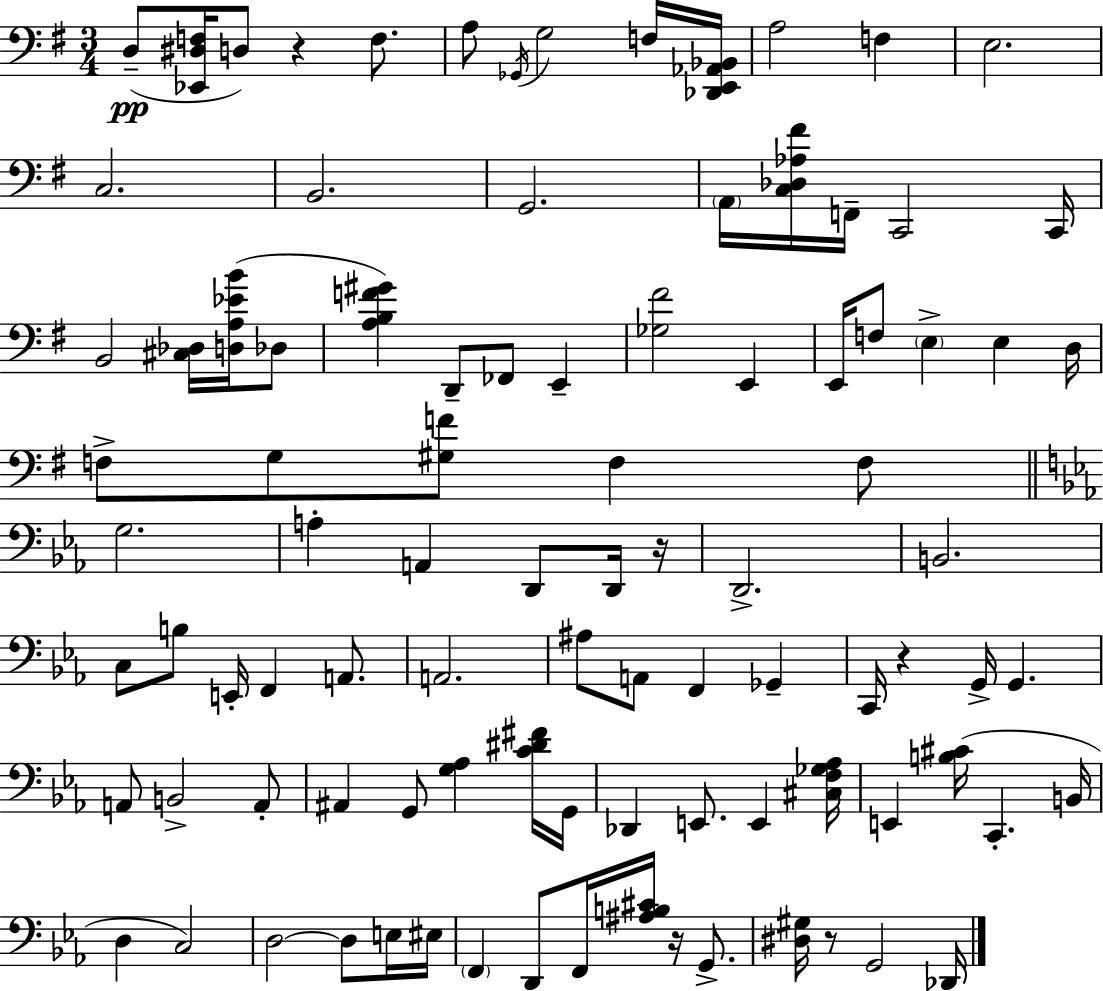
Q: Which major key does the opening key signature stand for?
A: G major